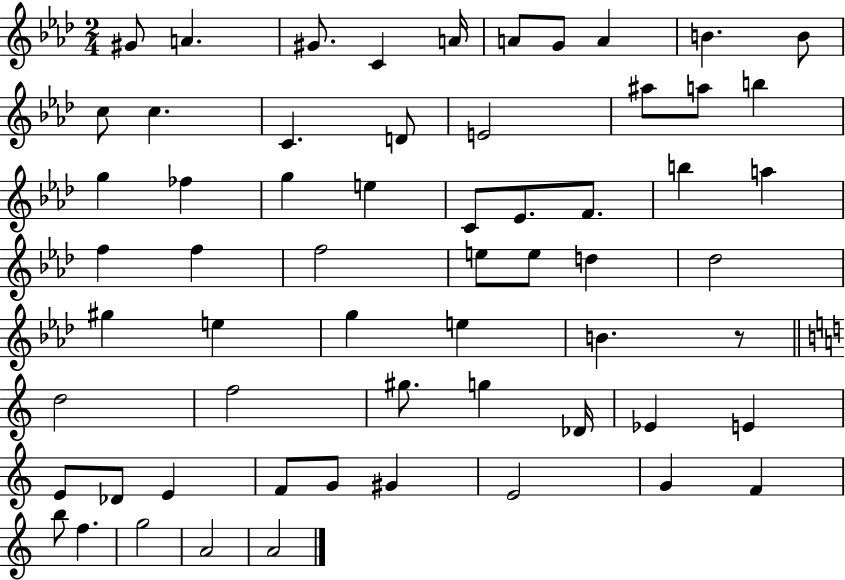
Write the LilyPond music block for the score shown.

{
  \clef treble
  \numericTimeSignature
  \time 2/4
  \key aes \major
  gis'8 a'4. | gis'8. c'4 a'16 | a'8 g'8 a'4 | b'4. b'8 | \break c''8 c''4. | c'4. d'8 | e'2 | ais''8 a''8 b''4 | \break g''4 fes''4 | g''4 e''4 | c'8 ees'8. f'8. | b''4 a''4 | \break f''4 f''4 | f''2 | e''8 e''8 d''4 | des''2 | \break gis''4 e''4 | g''4 e''4 | b'4. r8 | \bar "||" \break \key c \major d''2 | f''2 | gis''8. g''4 des'16 | ees'4 e'4 | \break e'8 des'8 e'4 | f'8 g'8 gis'4 | e'2 | g'4 f'4 | \break b''8 f''4. | g''2 | a'2 | a'2 | \break \bar "|."
}